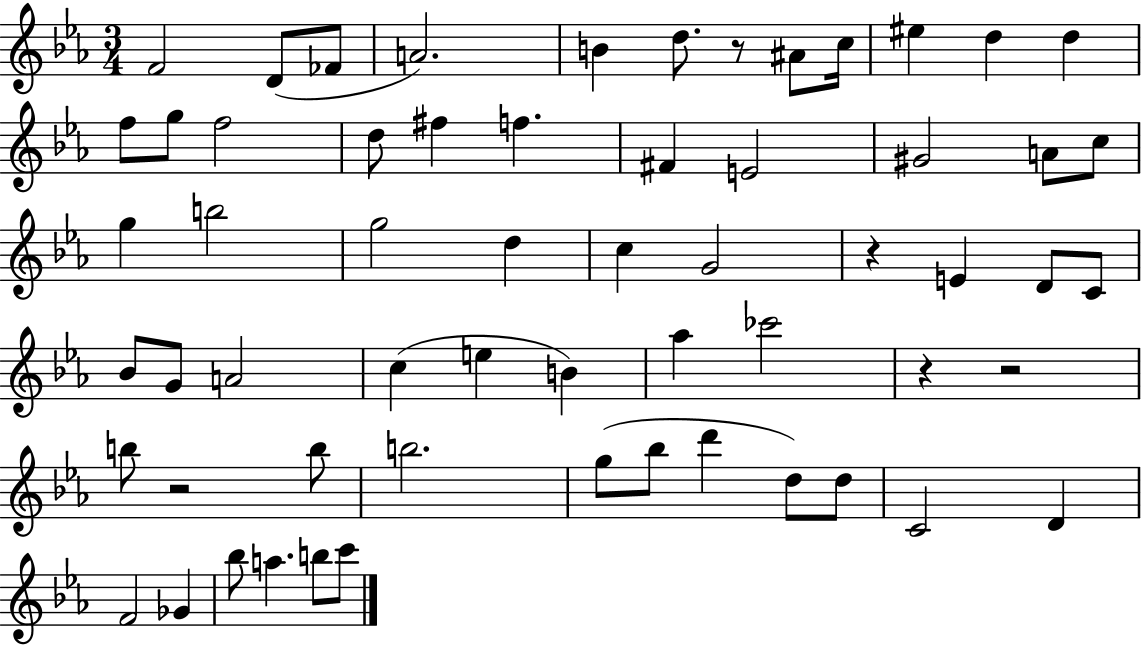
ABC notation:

X:1
T:
M:3/4
L:1/8
K:Eb
F4 (D _F | =A6) | =B2 d3/2 z ^A c/2 | ^e2 d2 d2 |
f g f4 | d ^f2 =f3 | ^F2 =E4 | ^G4 =A c |
g2 =b4 | g4 d2 | c2 G4 | z2 =E2 D C |
B G =A4 | (c2 =e2 =B2) | a2 _c'4 | z2 z4 |
=b z4 =b | =b6 | (g b d'2 d) d | C4 D2 |
F4 _G2 | b =a3 =b c' |]